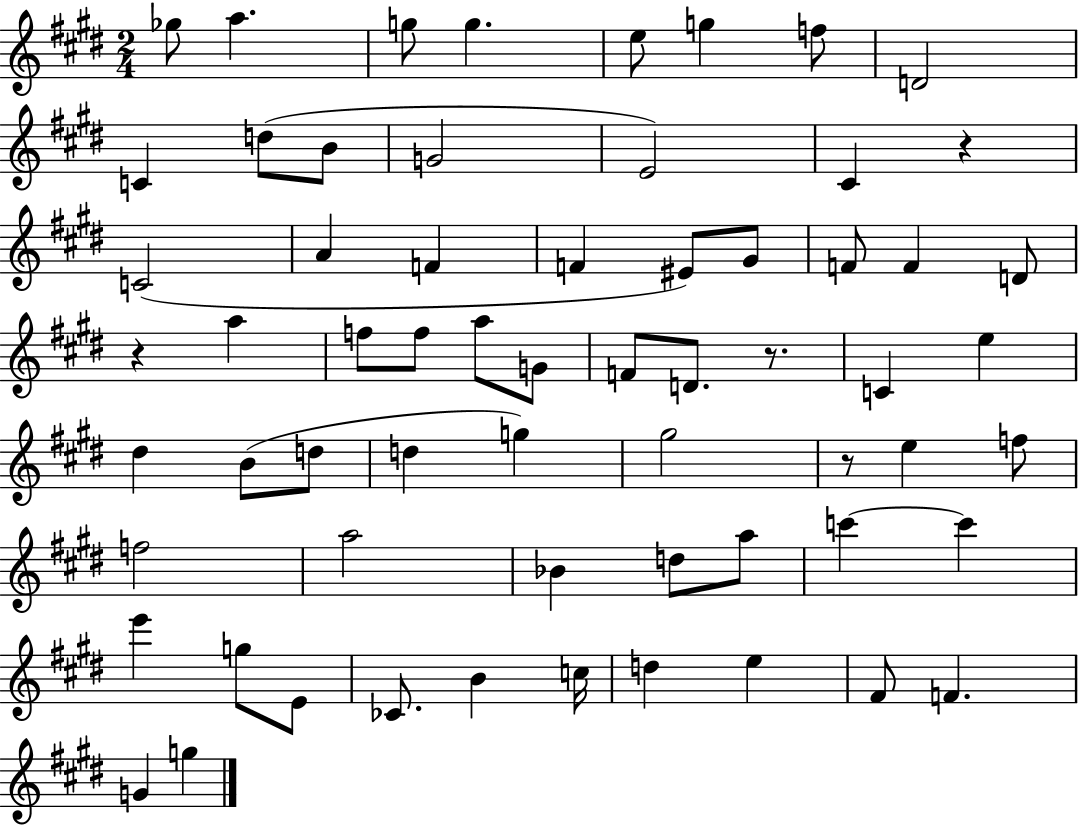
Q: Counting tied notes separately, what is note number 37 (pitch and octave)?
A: G5